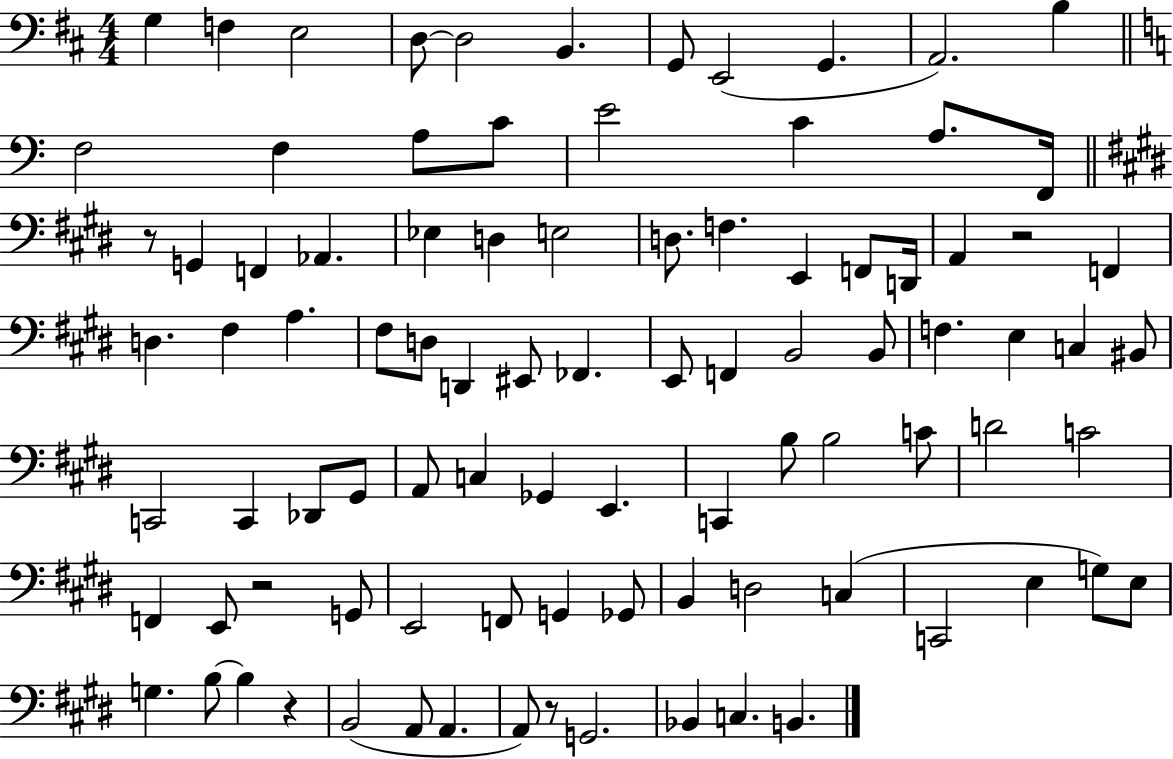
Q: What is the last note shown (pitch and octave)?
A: B2